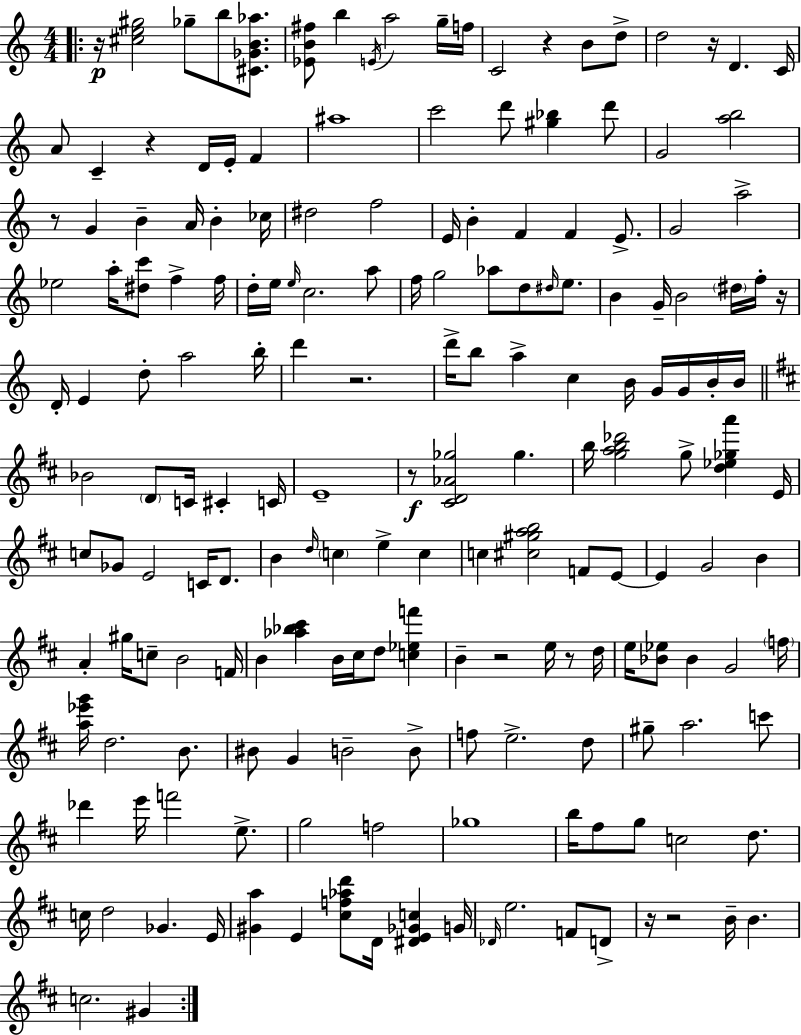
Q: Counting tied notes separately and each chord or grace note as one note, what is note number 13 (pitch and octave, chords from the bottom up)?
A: D5